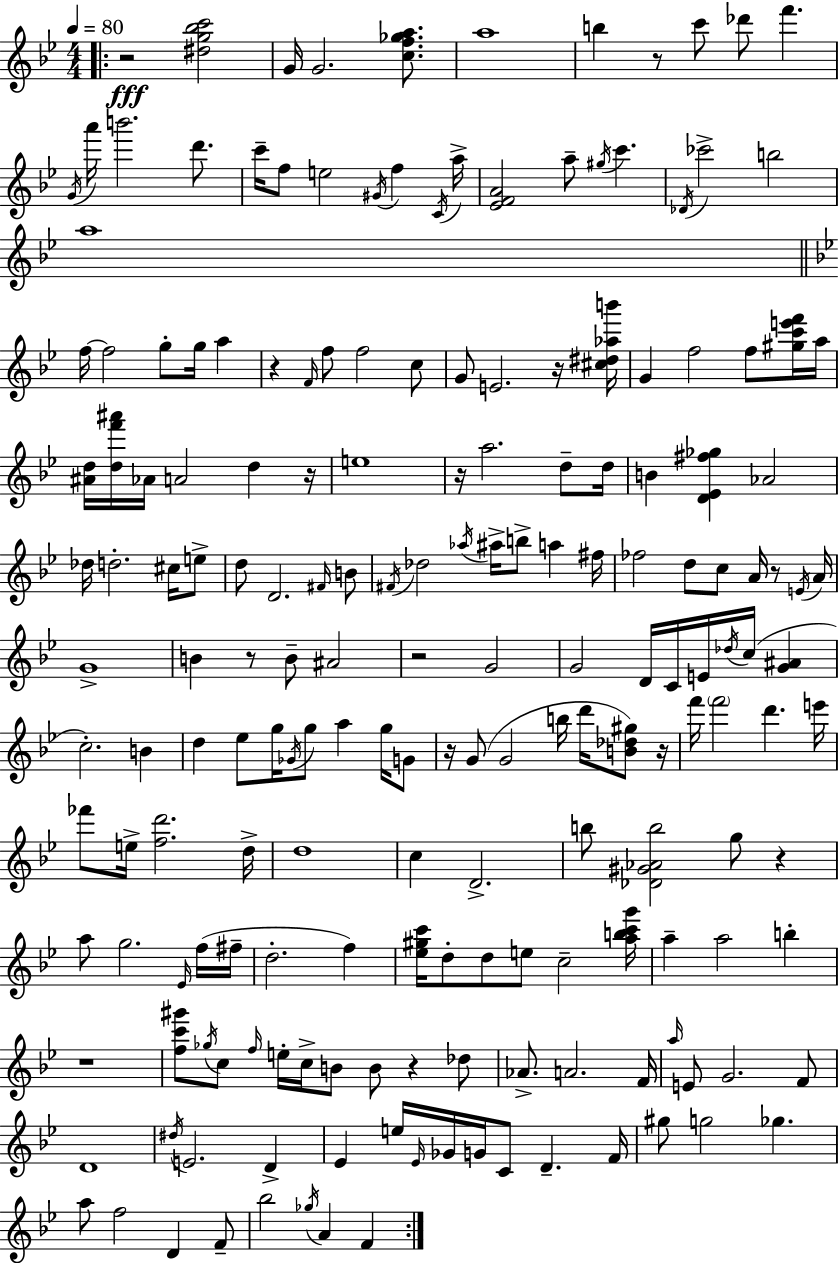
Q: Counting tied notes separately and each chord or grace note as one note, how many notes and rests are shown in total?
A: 188